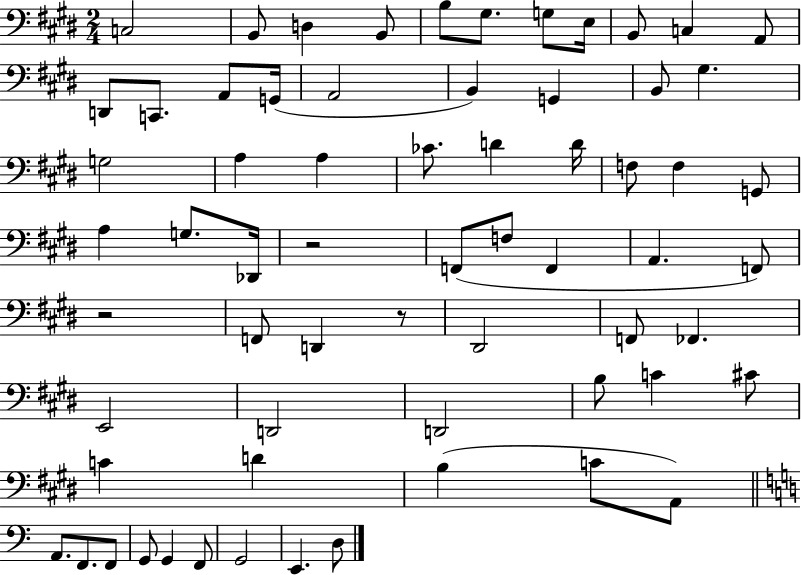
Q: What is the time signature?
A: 2/4